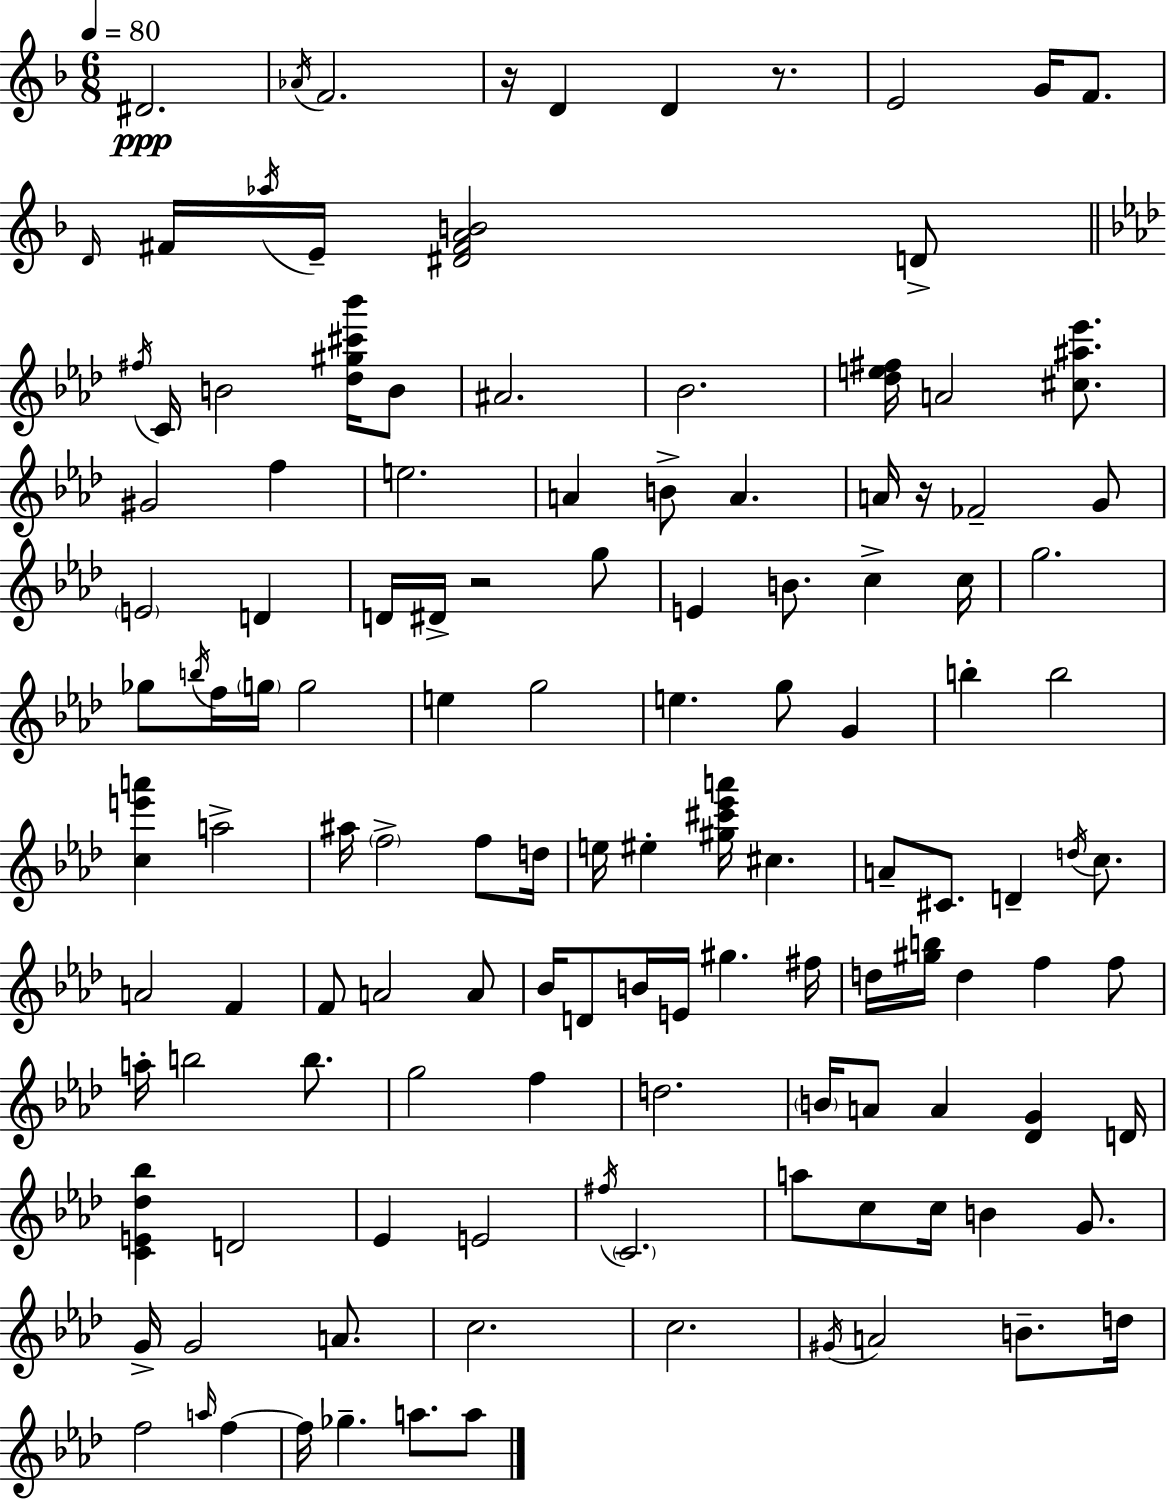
X:1
T:
M:6/8
L:1/8
Q:1/4=80
K:Dm
!ppp!^D6 | {/_A/2} F6 | z/2 D2 D2 z3/2 | E4 G/2 F3/2 |
{D/2} ^F/2 {/_a/2} !tenuto!E/2 [^D^F=A=B]4 !accent!=D ||
K:Fm
{/^f/2} C/2 =B4 [d^g^c'_b']/2 =B | ^A6 | B6 | [d=e^f]/2 =A4 [^c^a_e']3/2 |
^G4 f2 | =e6 | =A2 !accent!=B =A3 | =A/2 z/2 !tenuto!_F4 G |
=E4 =D2 | =D/2 !accent!^D/2 z4 g | =E2 =B3/2 !accent!c2 c/2 | g6 |
_g {/=b/2} f/2 =g/2 =g4 | =e2 g4 | =e3 g G2 | .=b2 =b4 |
[c=e'=a']2 !accent!=a4 | ^a/2 !accent!f4 f =d/2 | =e/2 .^e2 [^g^c'_e'=a']/2 ^c3 | !tenuto!=A ^C3/2 !tenuto!=D2 {/=d/2} =c3/2 |
=A4 F2 | F =A4 =A | B/2 =D =B/2 =E/2 ^g3 ^f/2 | =d/2 [^g=b]/2 =d2 f2 f |
.=a/2 =b4 =b3/2 | g4 f2 | =d6 | =B/2 =A =A2 [DG]2 =D/2 |
[C=Edb]2 =D4 | E2 =E4 | {/^f/2} C6 | =a c c/2 =B2 G3/2 |
!accent!G/2 G4 =A3/2 | c6 | c6 | {/^G/2} =A4 !tenuto!=B3/2 =d/2 |
f4 {=a/2} f2- | f/2 !tenuto!_g3 =a3/2 =a |]